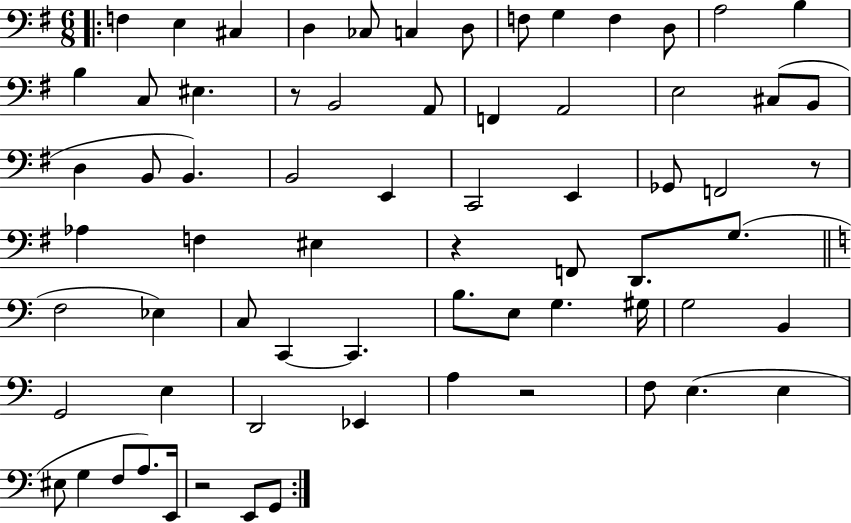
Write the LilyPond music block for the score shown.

{
  \clef bass
  \numericTimeSignature
  \time 6/8
  \key g \major
  \repeat volta 2 { \bar ".|:" f4 e4 cis4 | d4 ces8 c4 d8 | f8 g4 f4 d8 | a2 b4 | \break b4 c8 eis4. | r8 b,2 a,8 | f,4 a,2 | e2 cis8( b,8 | \break d4 b,8 b,4.) | b,2 e,4 | c,2 e,4 | ges,8 f,2 r8 | \break aes4 f4 eis4 | r4 f,8 d,8. g8.( | \bar "||" \break \key a \minor f2 ees4) | c8 c,4~ c,4. | b8. e8 g4. gis16 | g2 b,4 | \break g,2 e4 | d,2 ees,4 | a4 r2 | f8 e4.( e4 | \break eis8 g4 f8 a8.) e,16 | r2 e,8 g,8 | }
}